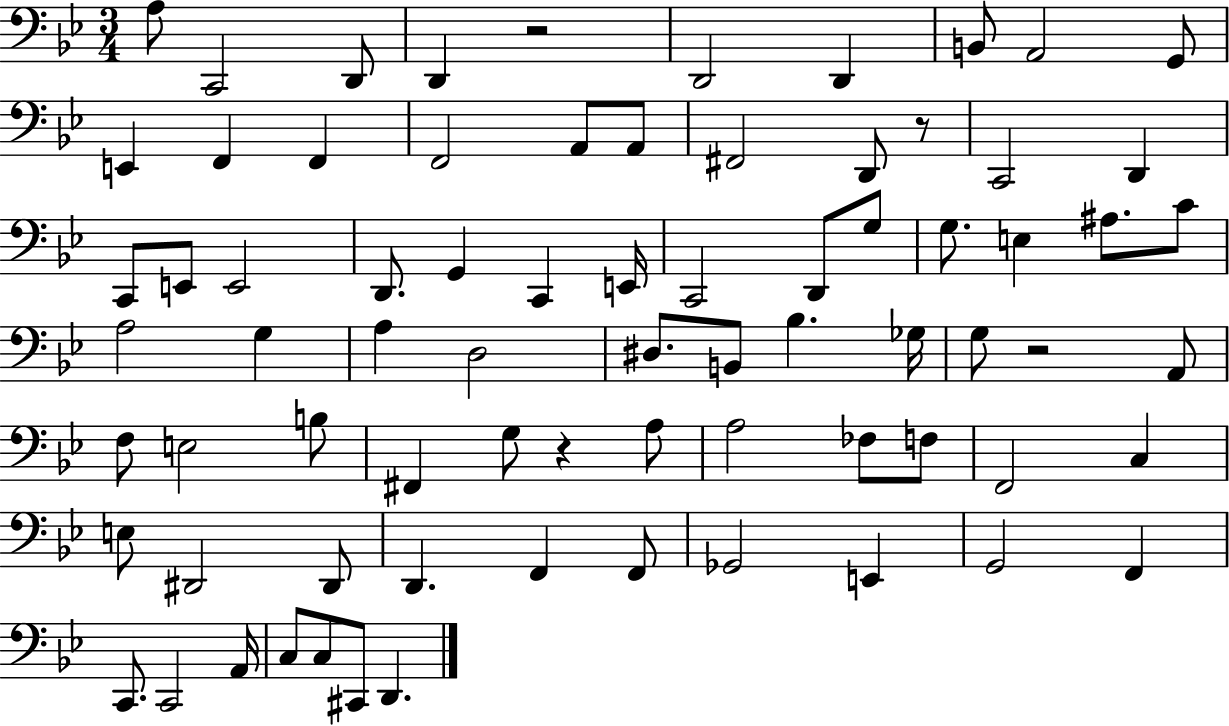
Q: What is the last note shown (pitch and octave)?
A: D2